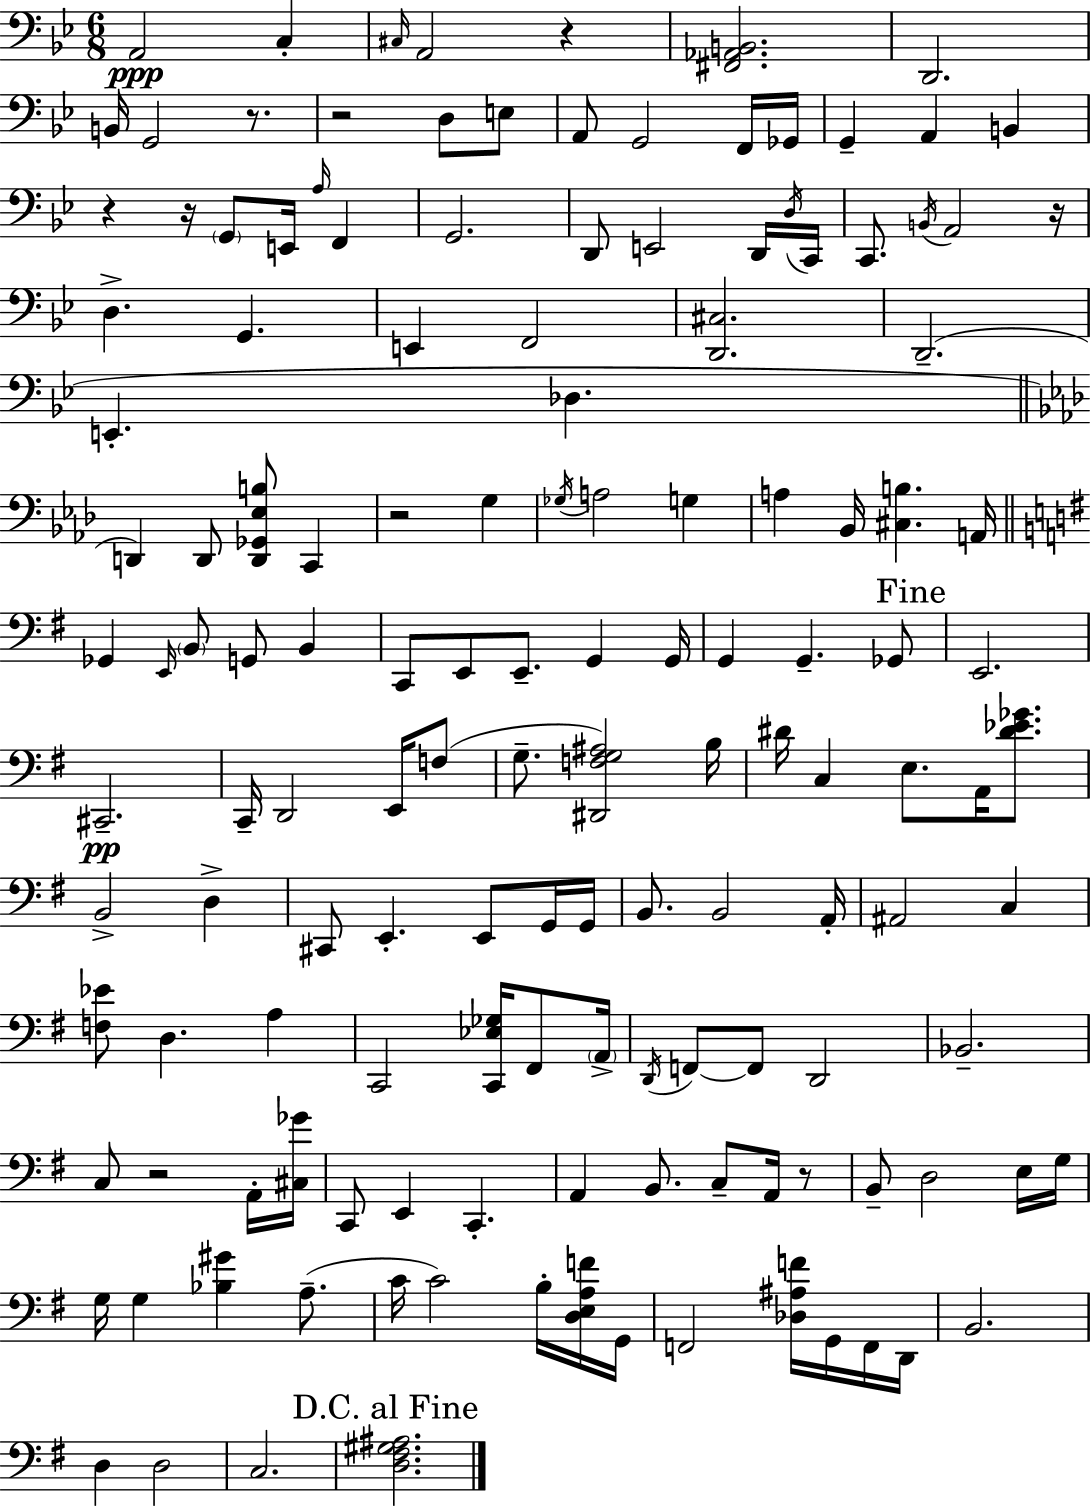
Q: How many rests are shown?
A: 9